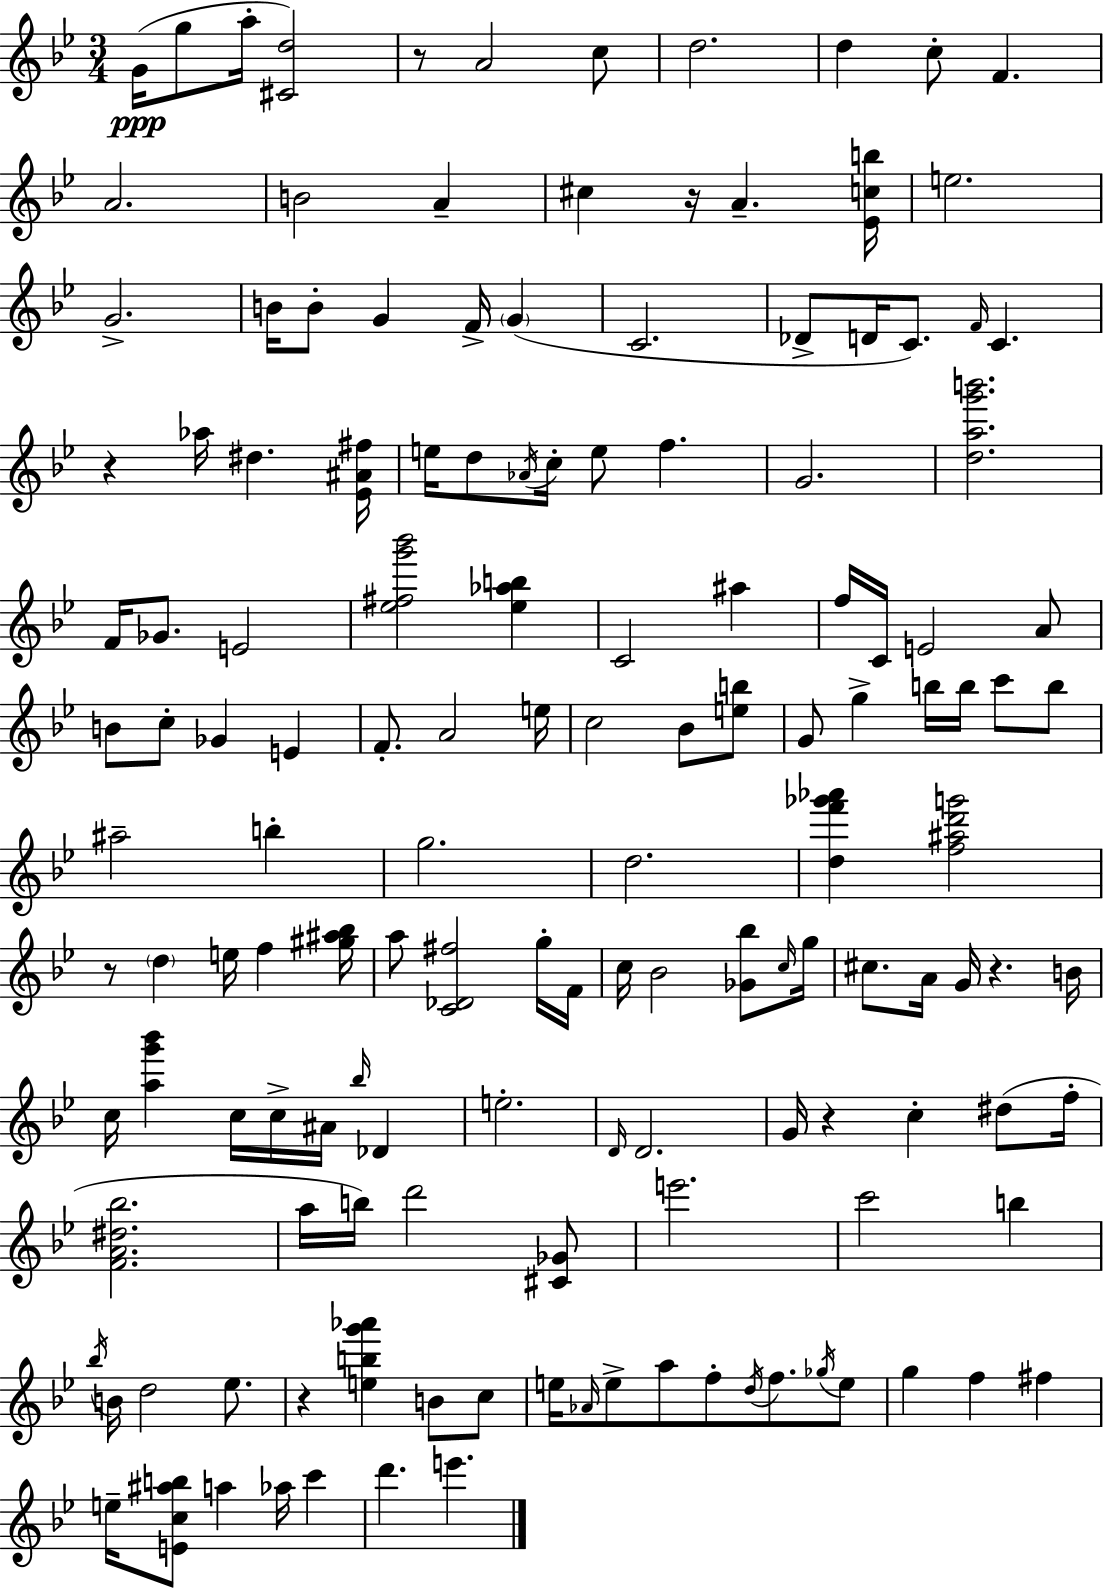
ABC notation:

X:1
T:
M:3/4
L:1/8
K:Gm
(!ppp!G/2 g .a/2 [^Cd]4) | z A4 c | d6 | d2 .c F3 |
A6 | =B4 !tenuto!A2 | ^c2 z/2 !tenuto!A3 [E=c=b]/2 | =e6 |
!accent!G6 | =B/2 .=B G2 !accent!F/2 (G2 | C6 | !accent!_D =D/2 C3/2) {F/2} C3 |
z2 _a/2 ^d3 [E^A^f]/2 | =e/2 d {/_A/2} .c/2 =e f3 | G6 | [dag'=b']6 |
F/2 _G3/2 =E4 | [e^fg'b']4 [e_a=b]2 | C4 ^a2 | f/2 C/2 =E4 A |
=B .c _G2 =E2 | .F3/2 A4 =e/2 | c4 B [=e=b] | G !accent!g2 =b/2 =b/2 c' =b |
!tenuto!^a4 .=b2 | g6 | d6 | [df'_g'_a']2 [f^ad'=g']4 |
z d2 =e/2 f2 [^g^ab]/2 | a [C_D^f]4 .g/2 =F/2 | c/2 B4 [_Gb] {c/2} =g/2 | ^c3/2 A/2 G/2 z3 =B/2 |
c/2 [ag'b']2 c/2 !accent!c/2 ^A/2 {b/2} _D2 | .=e6 | {D/2} D6 | G/2 z2 .c2 (^d .f/2 |
[FA^db]6 | a/2 =b/2) d'4 [^C_G] | =e'6 | c'4 =b2 |
{/b/2} =B/2 d4 e3/2 | z2 [=e=bg'_a']2 =B c | =e/2 {_A/2} !accent!=e =a .f {/d/2} f3/2 {/_g/2} =e | g2 f2 ^f2 |
!tenuto!=e/2 [=Ec^a=b] =a2 _a/2 c'2 | d'3 =e'3 |]